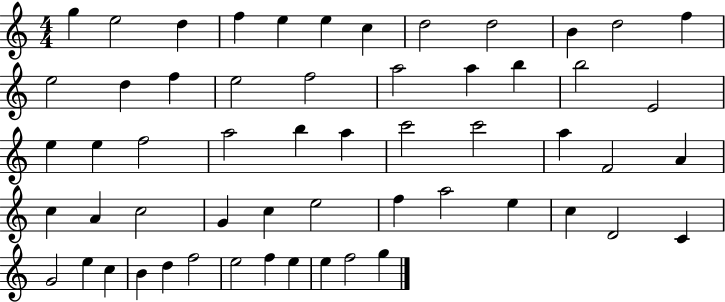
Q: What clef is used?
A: treble